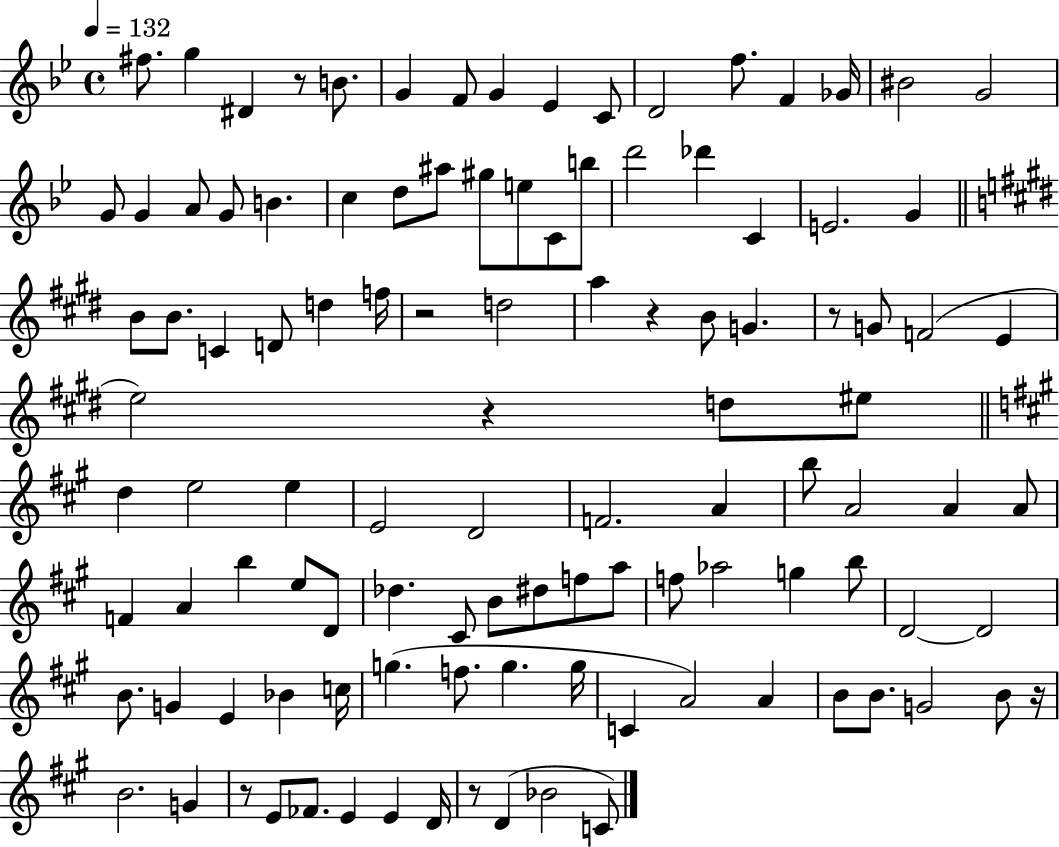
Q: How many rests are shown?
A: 8